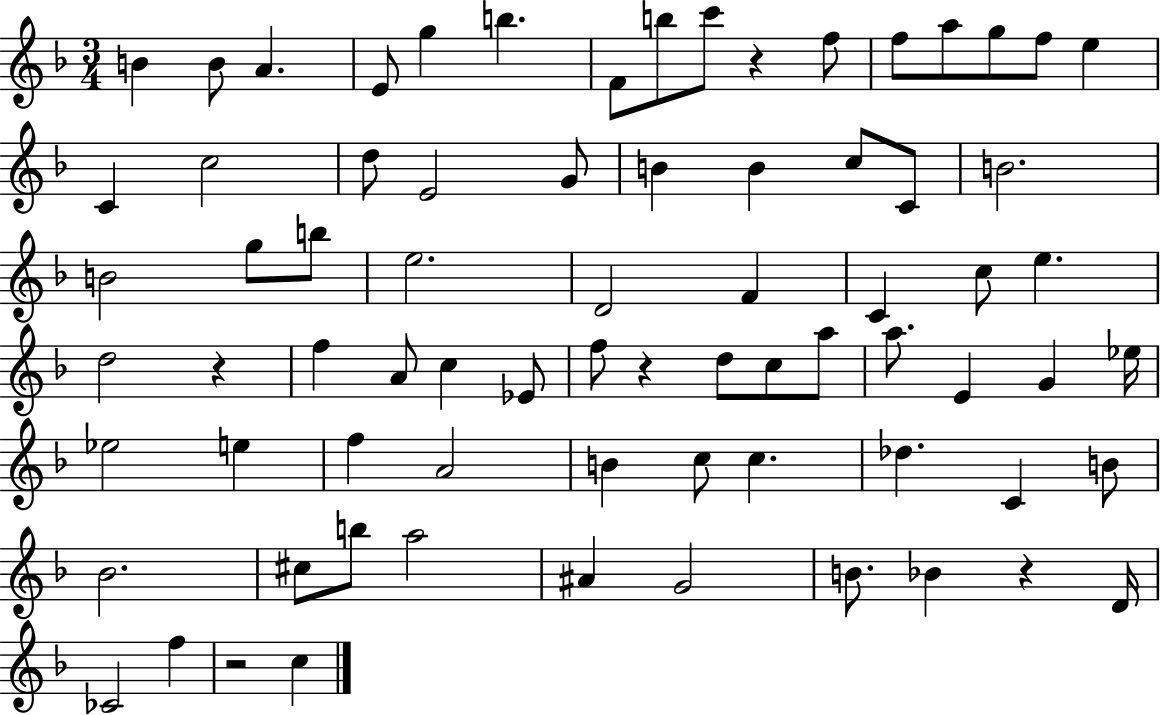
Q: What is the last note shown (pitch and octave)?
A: C5